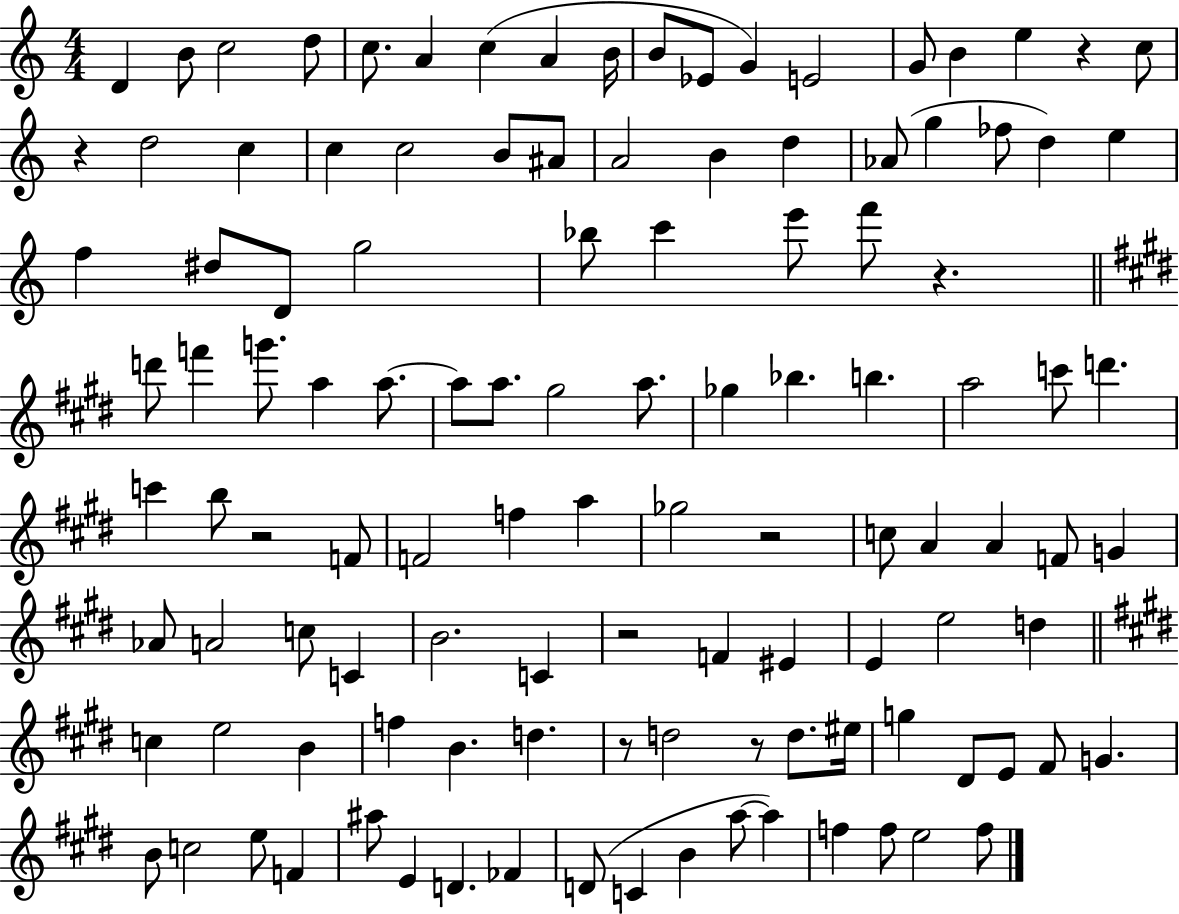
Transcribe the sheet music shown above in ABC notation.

X:1
T:
M:4/4
L:1/8
K:C
D2 B c4 d | c3/2 A2 (c2 A2 B/2 | B _E G2) =E4 | G B2 e2 z2 c |
z2 d4 c2 | c2 c4 B ^A | A4 B2 d2 | (_A g2 _f d2) e2 |
f2 ^d =D g4 | _b c'2 e' f' z3 ||
K:E
=d' =f'2 =g'3/2 a2 a3/2- | a a3/2 g4 a3/2 | _g2 _b3 =b3 | a4 =c' =d'3 |
=c'2 b z4 =F | =F4 =f2 a2 | _g4 z4 | =c A2 A2 =F =G2 |
_A =A4 =c =C2 | B6 =C2 | z4 =F2 ^E2 | E2 e4 =d2 ||
K:E
=c2 e4 B2 | =f2 B3 =d3 | z =d4 z =d3/2 ^e/2 | =g2 D E F =G3 |
B =c4 e =F2 | ^a E2 =D3 _F2 | (=D =C2 B2 a- a2) | =f2 =f e4 =f |]